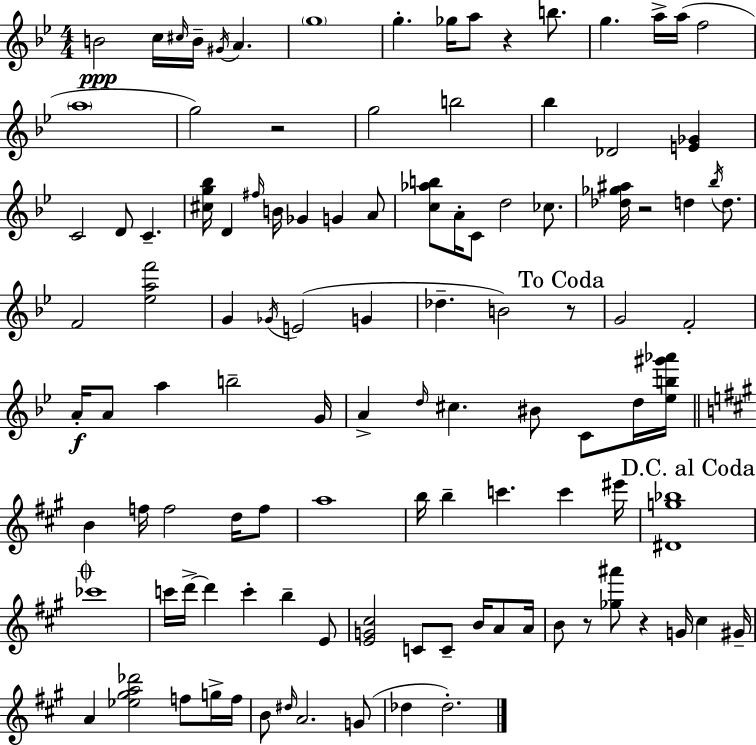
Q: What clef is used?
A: treble